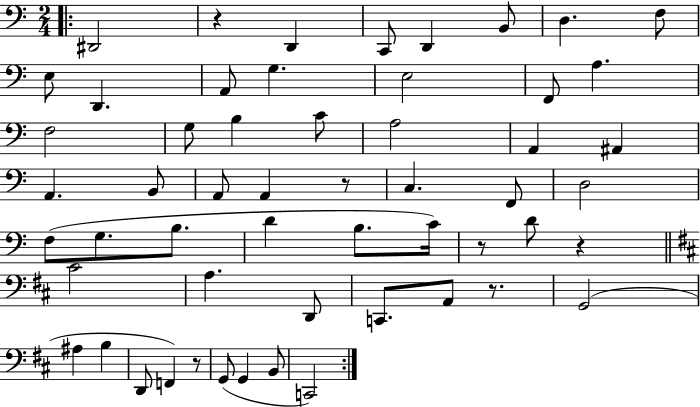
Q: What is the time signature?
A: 2/4